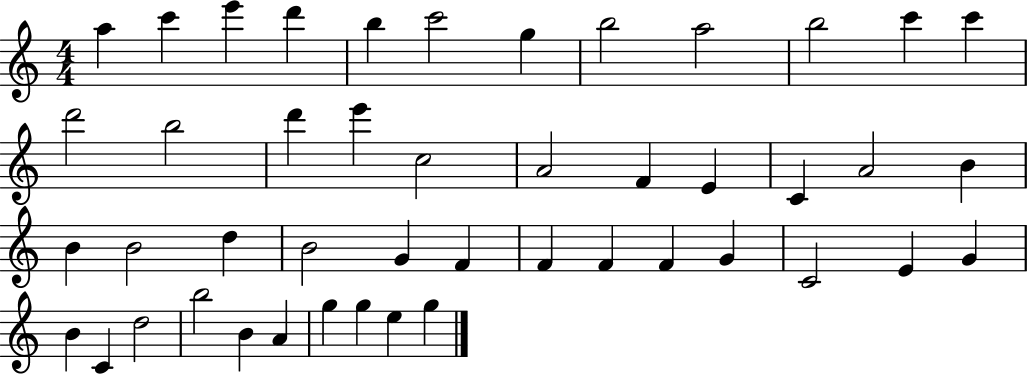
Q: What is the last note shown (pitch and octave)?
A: G5